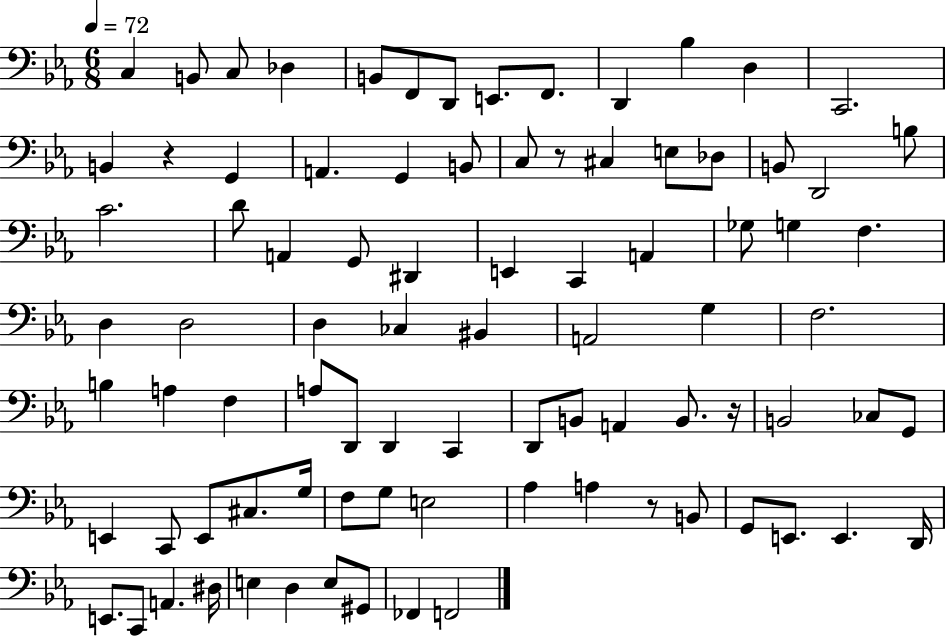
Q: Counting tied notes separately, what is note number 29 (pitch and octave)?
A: G2